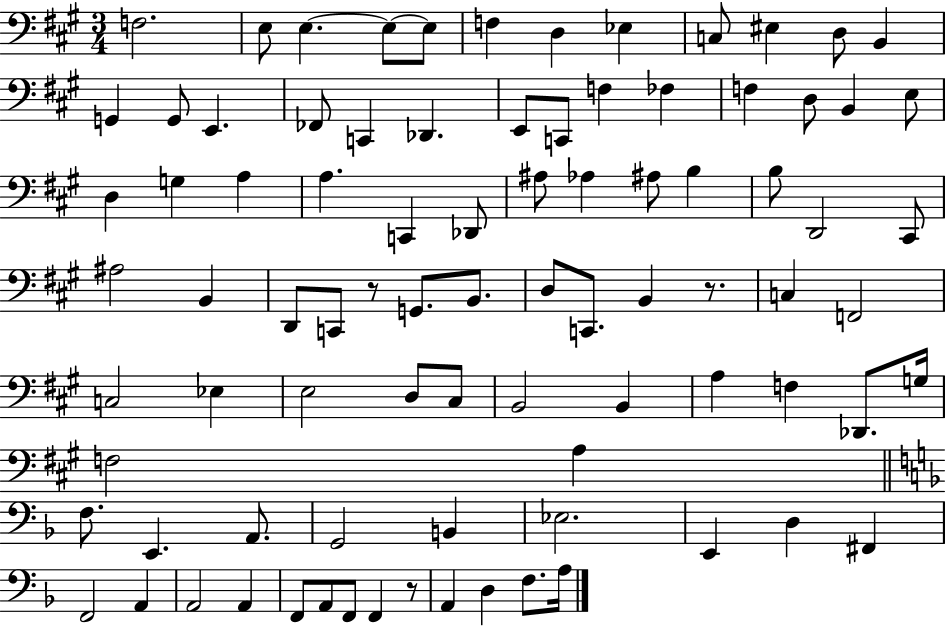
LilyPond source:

{
  \clef bass
  \numericTimeSignature
  \time 3/4
  \key a \major
  f2. | e8 e4.~ e8~ e8 | f4 d4 ees4 | c8 eis4 d8 b,4 | \break g,4 g,8 e,4. | fes,8 c,4 des,4. | e,8 c,8 f4 fes4 | f4 d8 b,4 e8 | \break d4 g4 a4 | a4. c,4 des,8 | ais8 aes4 ais8 b4 | b8 d,2 cis,8 | \break ais2 b,4 | d,8 c,8 r8 g,8. b,8. | d8 c,8. b,4 r8. | c4 f,2 | \break c2 ees4 | e2 d8 cis8 | b,2 b,4 | a4 f4 des,8. g16 | \break f2 a4 | \bar "||" \break \key f \major f8. e,4. a,8. | g,2 b,4 | ees2. | e,4 d4 fis,4 | \break f,2 a,4 | a,2 a,4 | f,8 a,8 f,8 f,4 r8 | a,4 d4 f8. a16 | \break \bar "|."
}